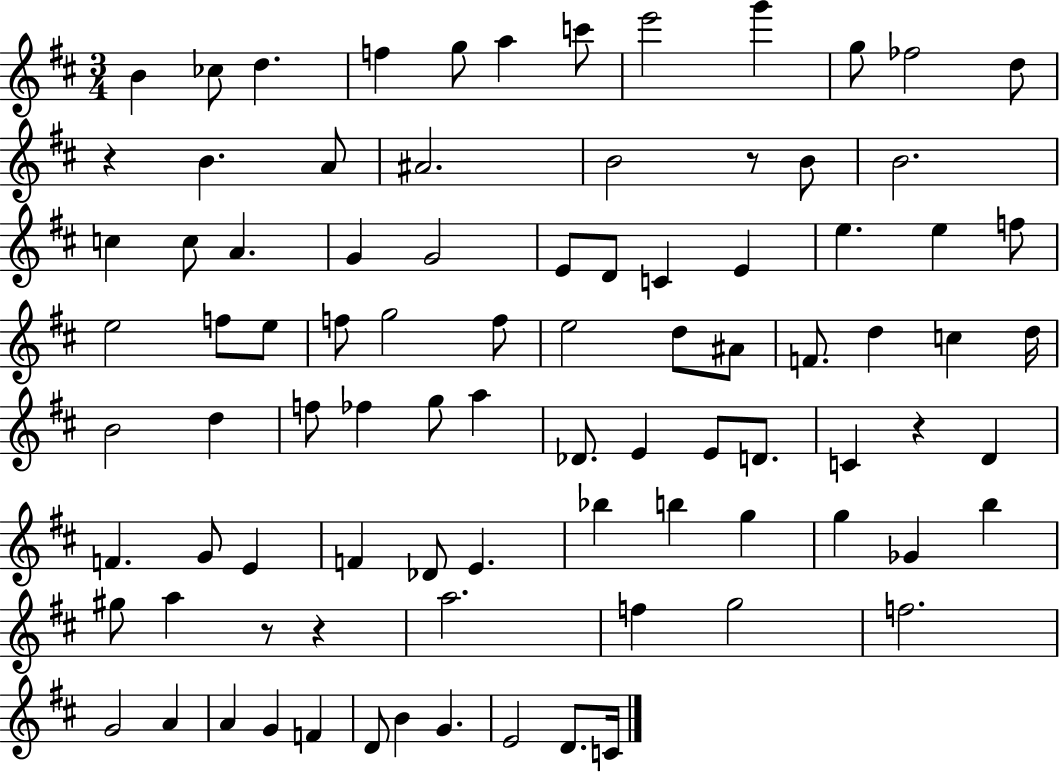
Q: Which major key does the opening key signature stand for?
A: D major